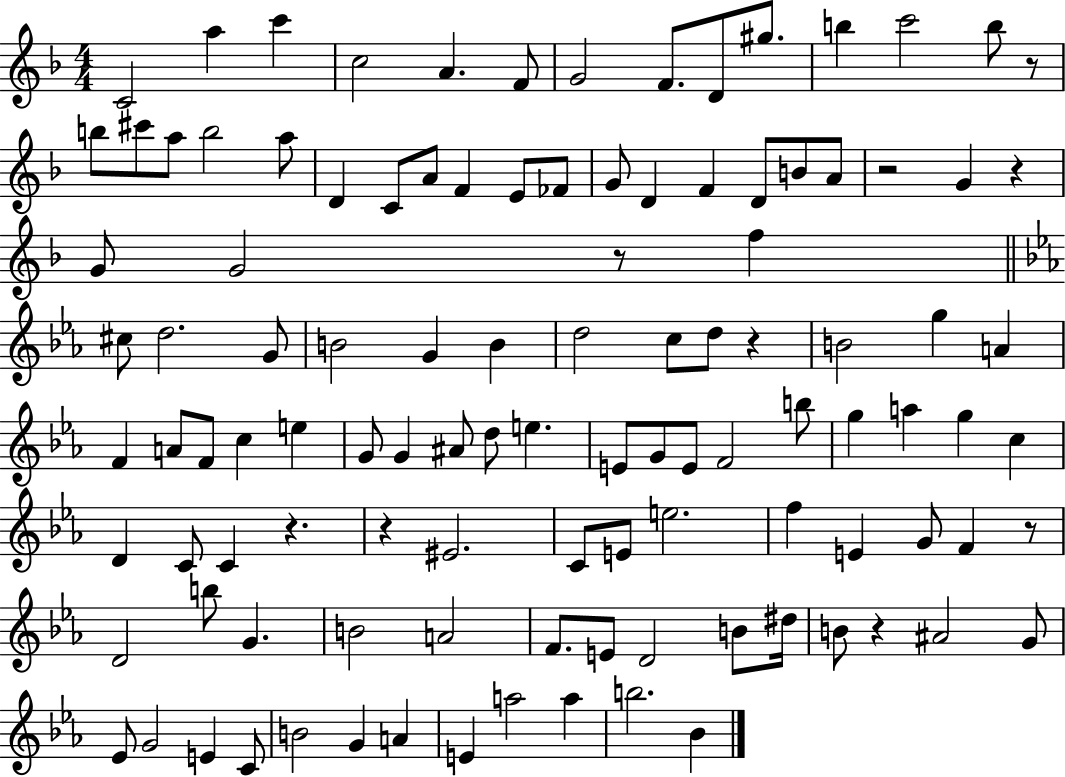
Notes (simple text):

C4/h A5/q C6/q C5/h A4/q. F4/e G4/h F4/e. D4/e G#5/e. B5/q C6/h B5/e R/e B5/e C#6/e A5/e B5/h A5/e D4/q C4/e A4/e F4/q E4/e Fb4/e G4/e D4/q F4/q D4/e B4/e A4/e R/h G4/q R/q G4/e G4/h R/e F5/q C#5/e D5/h. G4/e B4/h G4/q B4/q D5/h C5/e D5/e R/q B4/h G5/q A4/q F4/q A4/e F4/e C5/q E5/q G4/e G4/q A#4/e D5/e E5/q. E4/e G4/e E4/e F4/h B5/e G5/q A5/q G5/q C5/q D4/q C4/e C4/q R/q. R/q E#4/h. C4/e E4/e E5/h. F5/q E4/q G4/e F4/q R/e D4/h B5/e G4/q. B4/h A4/h F4/e. E4/e D4/h B4/e D#5/s B4/e R/q A#4/h G4/e Eb4/e G4/h E4/q C4/e B4/h G4/q A4/q E4/q A5/h A5/q B5/h. Bb4/q